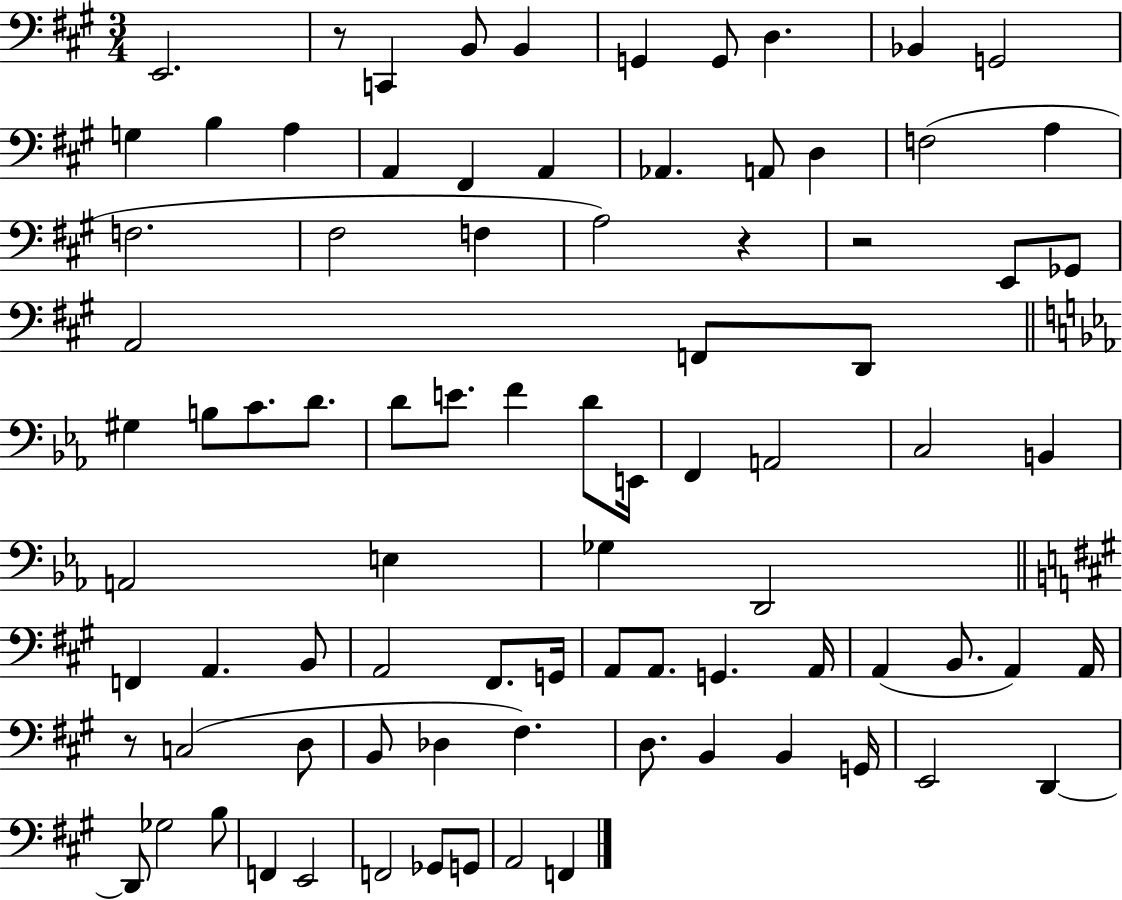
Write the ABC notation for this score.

X:1
T:
M:3/4
L:1/8
K:A clef=bass
E,,6 | z =C,,2 B,, B,,2 | =G,,2 =G,, D,3 | _B,,2 =G,,4 |
=G,2 B,2 A,2 | A,,2 F,,2 A,,2 | _A,,3 =A,, D,2 | (=F,4 A,2 |
=F,6 | F,4 =F,2 | A,4) z2 | z4 E,, _G,, |
A,,4 =F,, D,, ||
K:Cm clef=bass
^G,2 =B, C3/2 D3/2 | D =E3/2 F2 D =E,,/2 | F,,2 =A,,4 | C,4 =B,,2 |
=A,,4 =E,2 | _G,2 D,,4 ||
K:A clef=bass
=F,,2 A,,3 B,, | A,,4 F,,3/2 =G,,/2 | A,, A,,3/2 =G,,3 A,,/2 | (A,,2 B,,3/2 A,,2) A,,/2 |
z (=C,4 D, | B,, _D,2 F,3) | D,3/2 B,,2 B,,2 =G,,/2 | E,,4 D,,2- |
D,, _G,4 B, | =F,,2 E,,4 | =F,,4 _G,, =G,, | A,,4 =F,,2 |]